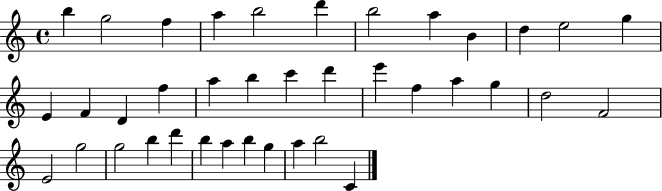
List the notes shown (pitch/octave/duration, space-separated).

B5/q G5/h F5/q A5/q B5/h D6/q B5/h A5/q B4/q D5/q E5/h G5/q E4/q F4/q D4/q F5/q A5/q B5/q C6/q D6/q E6/q F5/q A5/q G5/q D5/h F4/h E4/h G5/h G5/h B5/q D6/q B5/q A5/q B5/q G5/q A5/q B5/h C4/q